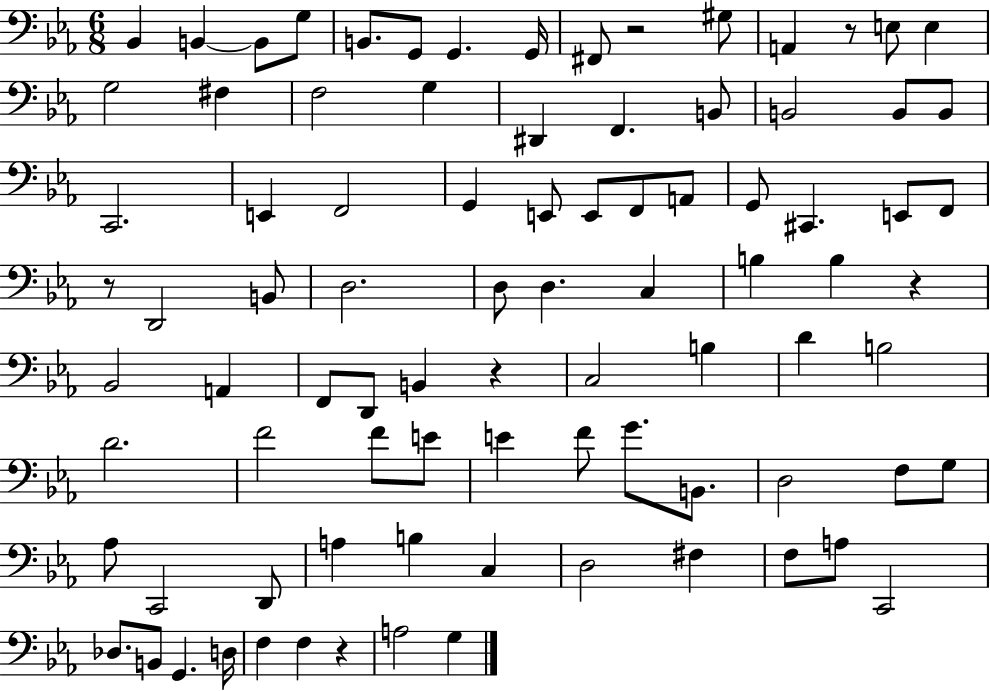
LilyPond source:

{
  \clef bass
  \numericTimeSignature
  \time 6/8
  \key ees \major
  bes,4 b,4~ b,8 g8 | b,8. g,8 g,4. g,16 | fis,8 r2 gis8 | a,4 r8 e8 e4 | \break g2 fis4 | f2 g4 | dis,4 f,4. b,8 | b,2 b,8 b,8 | \break c,2. | e,4 f,2 | g,4 e,8 e,8 f,8 a,8 | g,8 cis,4. e,8 f,8 | \break r8 d,2 b,8 | d2. | d8 d4. c4 | b4 b4 r4 | \break bes,2 a,4 | f,8 d,8 b,4 r4 | c2 b4 | d'4 b2 | \break d'2. | f'2 f'8 e'8 | e'4 f'8 g'8. b,8. | d2 f8 g8 | \break aes8 c,2 d,8 | a4 b4 c4 | d2 fis4 | f8 a8 c,2 | \break des8. b,8 g,4. d16 | f4 f4 r4 | a2 g4 | \bar "|."
}